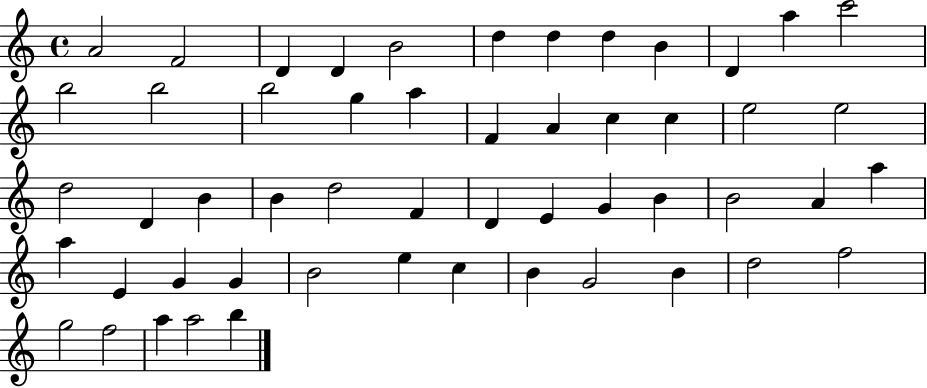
X:1
T:
M:C
L:1/8
K:C
A4 F4 | D2 D2 B4 | d2 d2 d2 B2 | D2 a2 c'4 |
b4 b4 | b4 g2 a2 | F2 A2 c2 c2 | e4 e4 |
d4 D2 B2 | B2 d4 F2 | D2 E2 G2 B2 | B4 A2 a2 |
a2 E2 G2 G2 | B4 e2 c2 | B2 G4 B2 | d4 f4 |
g4 f4 | a2 a4 b2 |]